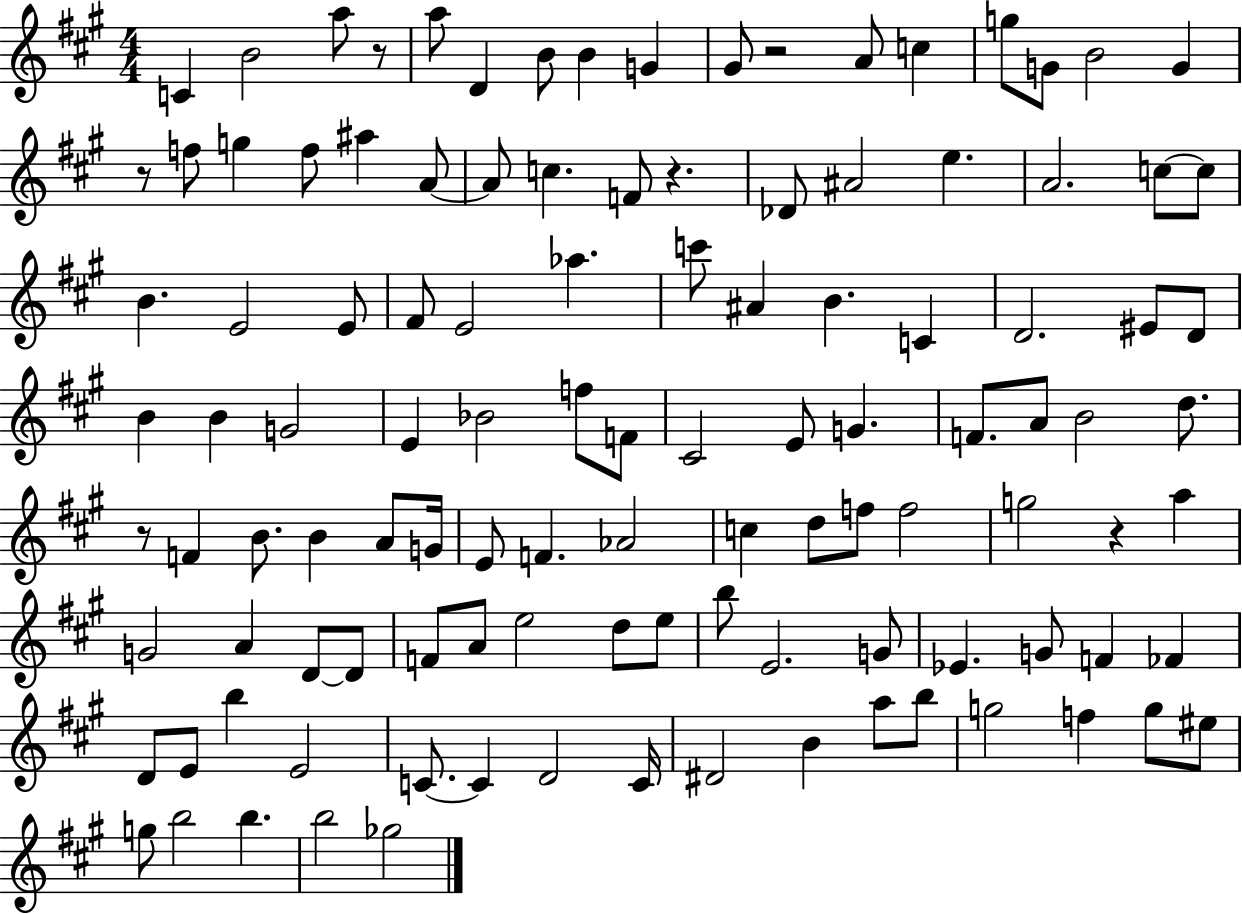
X:1
T:
M:4/4
L:1/8
K:A
=C2 B4 a z | a D2 B B2 =G2 | G z4 A =c2 | =g =G B4 =G2 |
z =f =g2 =f ^a2 =A- | A =c3 =F z3 | _D ^A4 e3 | A6 =c- =c |
B3 E4 E | F E4 _a3 | =c' ^A2 B3 =C2 | D6 ^E D |
B2 B2 =G4 | E2 _B4 =f =F | C4 E =G3 | =F3/2 A B4 d3/2 |
z =F2 B3/2 B2 A =G/2 | E =F3 _A4 | =c2 d =f =f4 | =g4 z2 a2 |
=G4 A2 D- D | =F A e4 d e | b E6 =G | _E3 =G =F2 _F2 |
D E b2 E4 | =C3/2- =C2 D4 =C/2 | ^D4 B2 a b | =g4 =f2 =g ^e |
=g b4 b3 | b4 _g4 |]